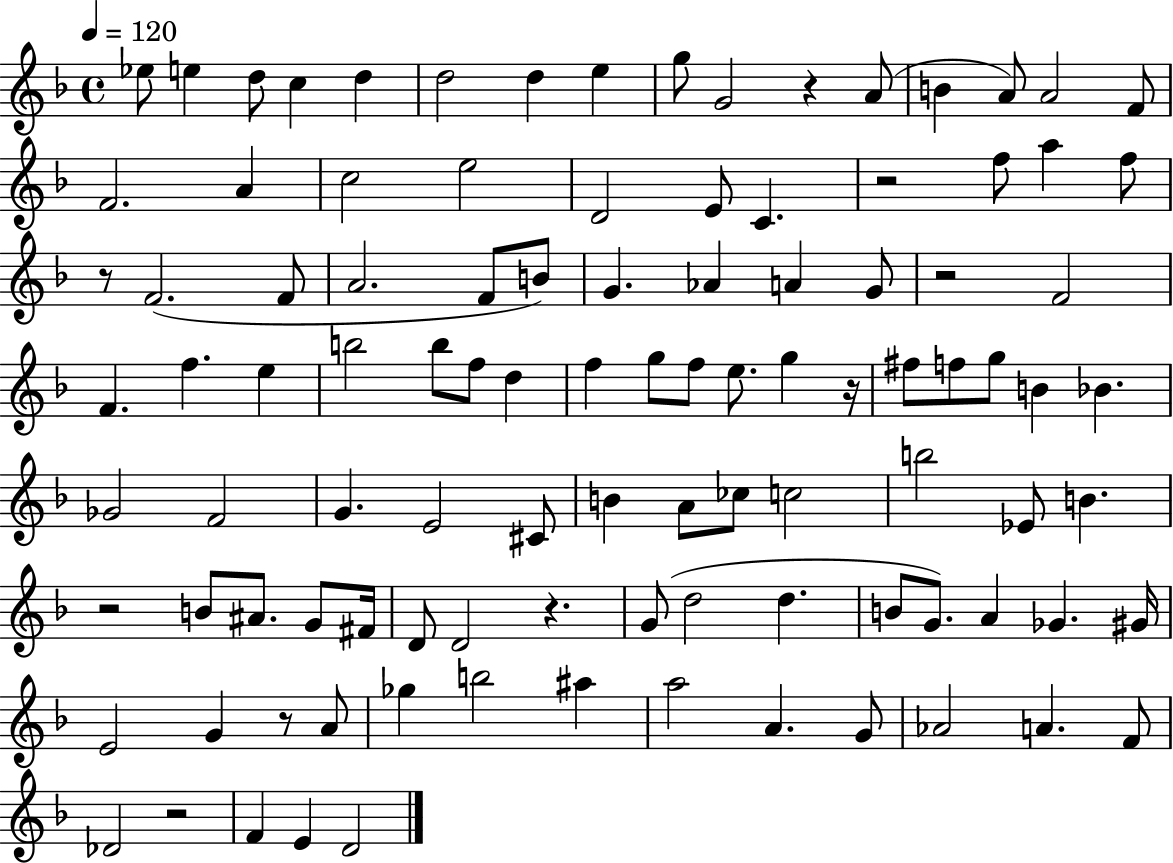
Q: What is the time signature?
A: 4/4